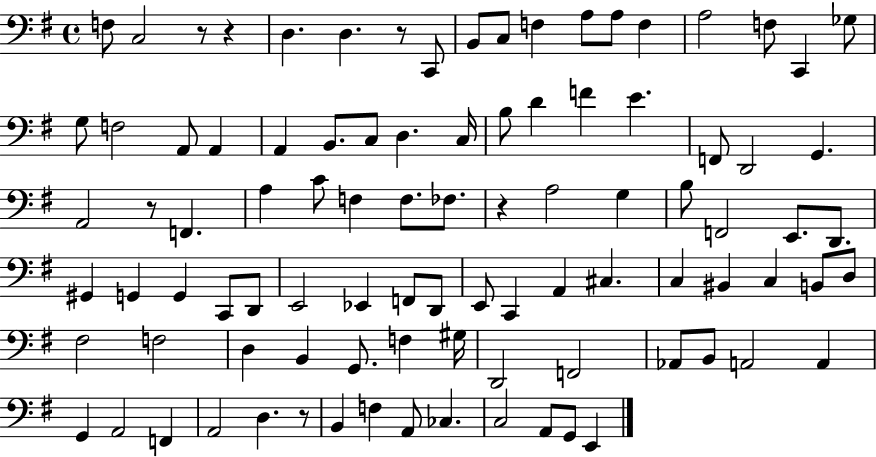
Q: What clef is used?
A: bass